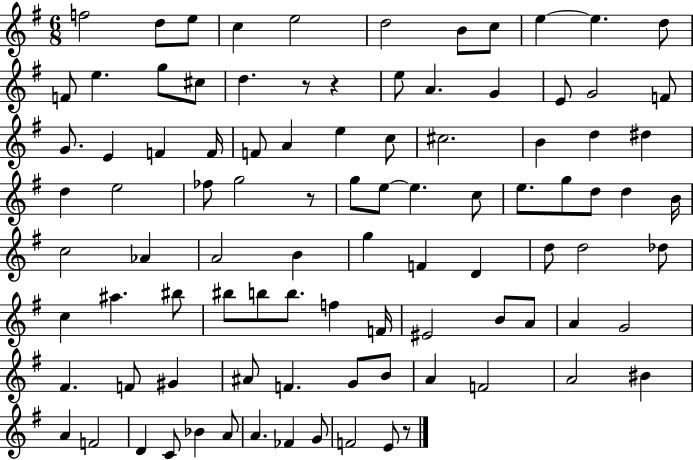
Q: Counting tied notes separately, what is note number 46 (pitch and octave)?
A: D5